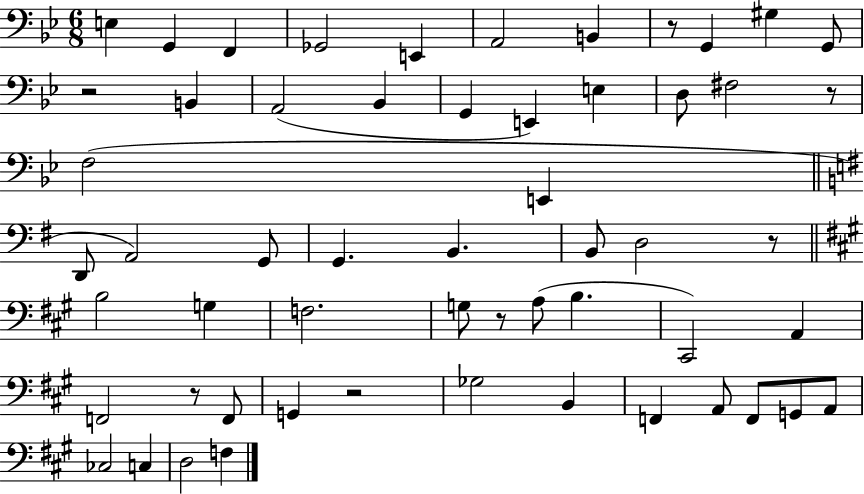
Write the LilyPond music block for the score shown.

{
  \clef bass
  \numericTimeSignature
  \time 6/8
  \key bes \major
  e4 g,4 f,4 | ges,2 e,4 | a,2 b,4 | r8 g,4 gis4 g,8 | \break r2 b,4 | a,2( bes,4 | g,4 e,4) e4 | d8 fis2 r8 | \break f2( e,4 | \bar "||" \break \key g \major d,8 a,2) g,8 | g,4. b,4. | b,8 d2 r8 | \bar "||" \break \key a \major b2 g4 | f2. | g8 r8 a8( b4. | cis,2) a,4 | \break f,2 r8 f,8 | g,4 r2 | ges2 b,4 | f,4 a,8 f,8 g,8 a,8 | \break ces2 c4 | d2 f4 | \bar "|."
}